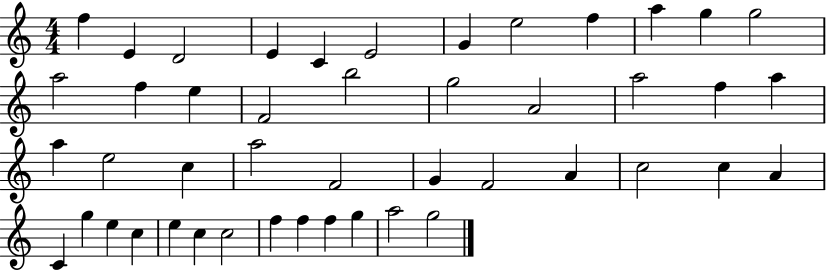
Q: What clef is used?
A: treble